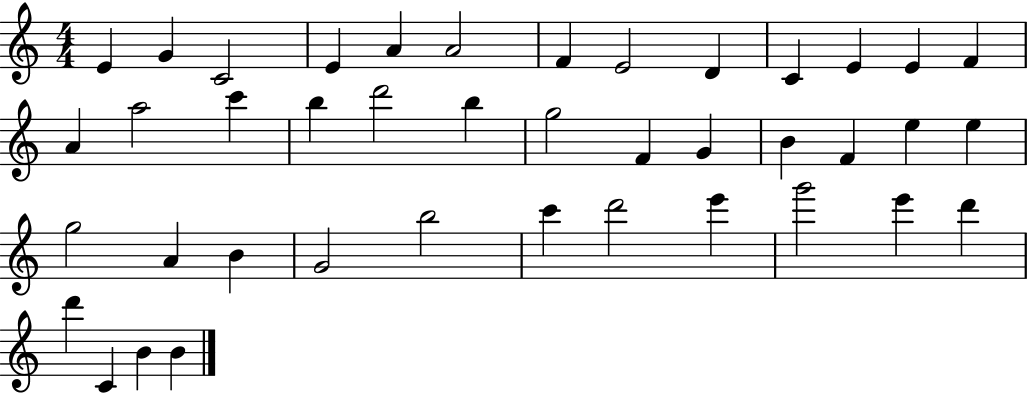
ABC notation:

X:1
T:
M:4/4
L:1/8
K:C
E2 G2 C4 | E2 A2 A4 | F2 E4 D2 | C2 E2 E2 F2 |
A2 a4 c'2 | b2 d'4 b2 | g4 F2 G2 | B2 F2 e2 e2 |
g4 A2 B2 | G4 b4 | c'2 d'4 e'2 | g'4 e'2 d'2 |
d'2 C2 B2 B2 |]